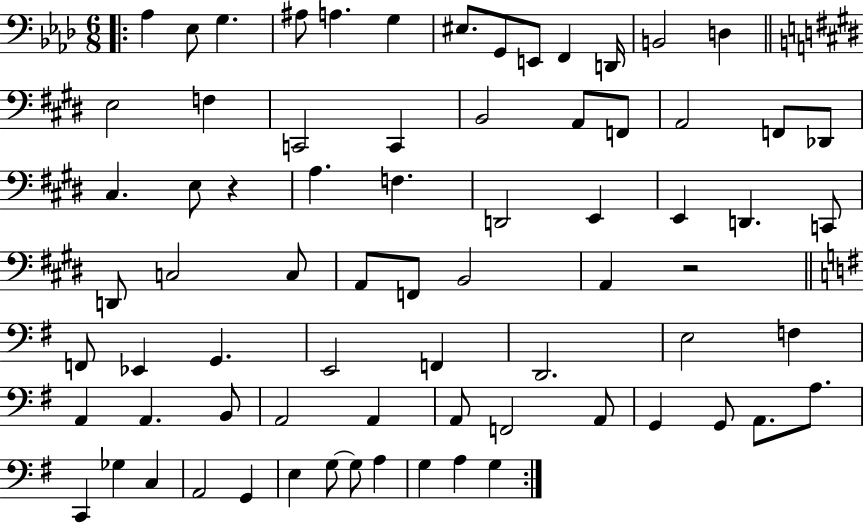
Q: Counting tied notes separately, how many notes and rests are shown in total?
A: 73